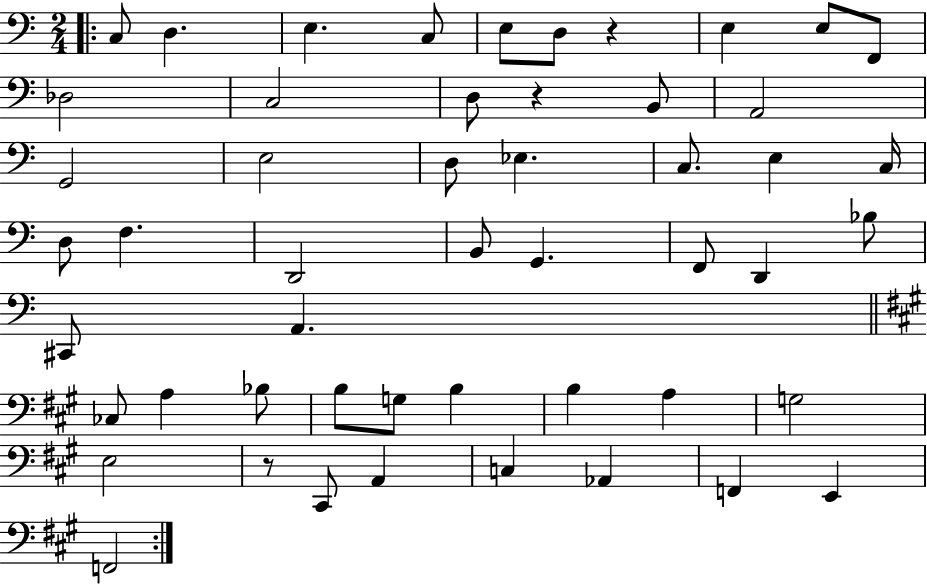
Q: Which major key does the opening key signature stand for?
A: C major